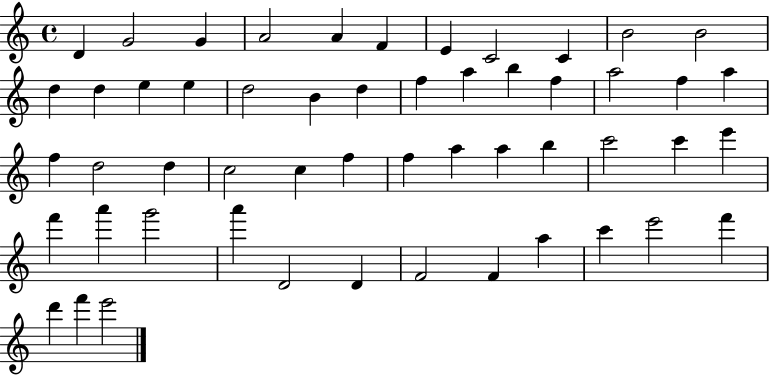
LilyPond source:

{
  \clef treble
  \time 4/4
  \defaultTimeSignature
  \key c \major
  d'4 g'2 g'4 | a'2 a'4 f'4 | e'4 c'2 c'4 | b'2 b'2 | \break d''4 d''4 e''4 e''4 | d''2 b'4 d''4 | f''4 a''4 b''4 f''4 | a''2 f''4 a''4 | \break f''4 d''2 d''4 | c''2 c''4 f''4 | f''4 a''4 a''4 b''4 | c'''2 c'''4 e'''4 | \break f'''4 a'''4 g'''2 | a'''4 d'2 d'4 | f'2 f'4 a''4 | c'''4 e'''2 f'''4 | \break d'''4 f'''4 e'''2 | \bar "|."
}